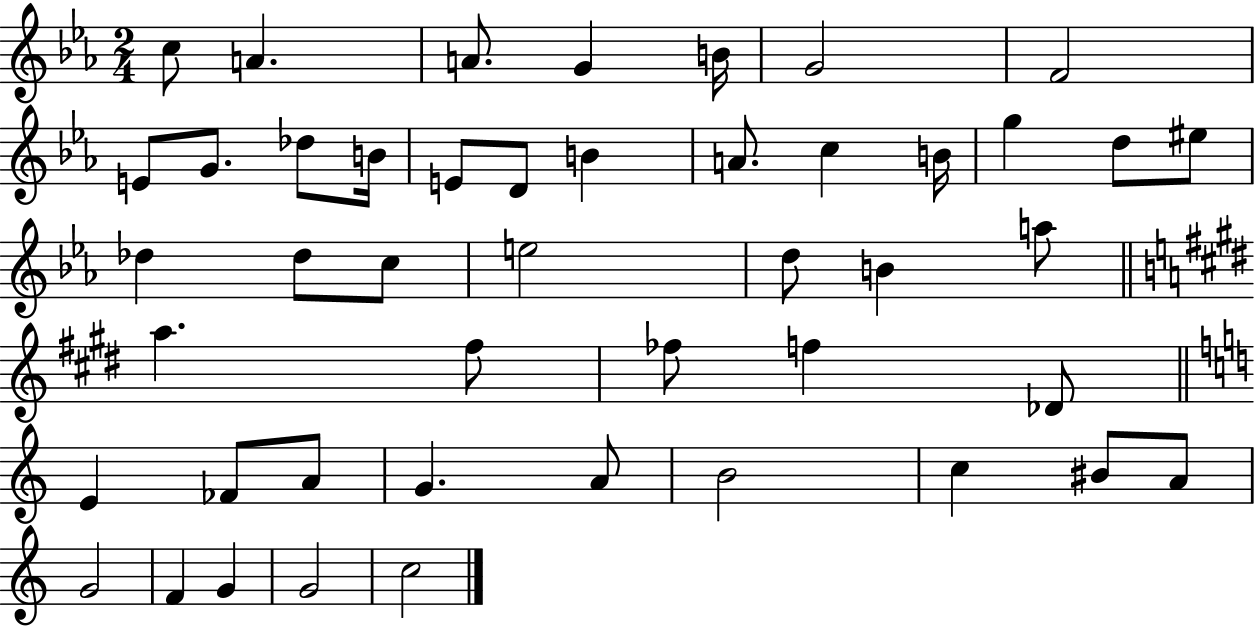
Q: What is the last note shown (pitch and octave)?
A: C5